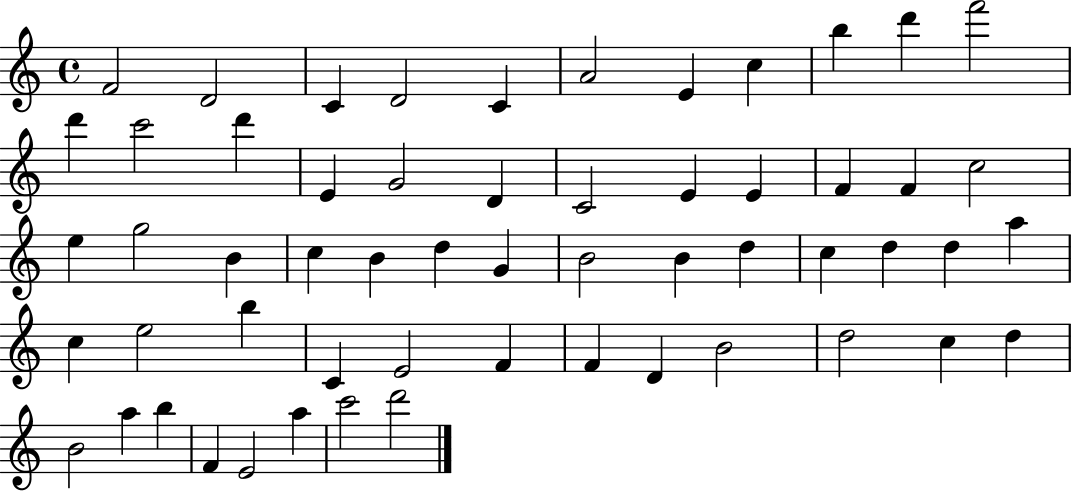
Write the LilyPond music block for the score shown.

{
  \clef treble
  \time 4/4
  \defaultTimeSignature
  \key c \major
  f'2 d'2 | c'4 d'2 c'4 | a'2 e'4 c''4 | b''4 d'''4 f'''2 | \break d'''4 c'''2 d'''4 | e'4 g'2 d'4 | c'2 e'4 e'4 | f'4 f'4 c''2 | \break e''4 g''2 b'4 | c''4 b'4 d''4 g'4 | b'2 b'4 d''4 | c''4 d''4 d''4 a''4 | \break c''4 e''2 b''4 | c'4 e'2 f'4 | f'4 d'4 b'2 | d''2 c''4 d''4 | \break b'2 a''4 b''4 | f'4 e'2 a''4 | c'''2 d'''2 | \bar "|."
}